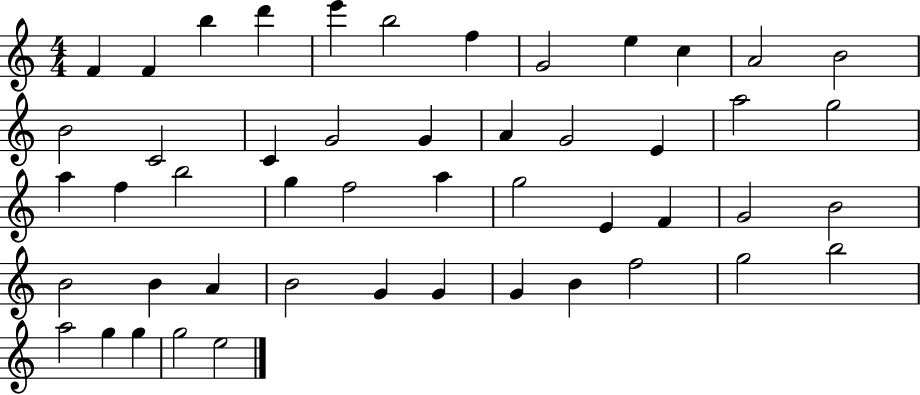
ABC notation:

X:1
T:
M:4/4
L:1/8
K:C
F2 F2 b2 d'2 | e'2 b4 f2 | G4 e2 c2 | A4 B4 |
B4 C4 | C2 G4 G2 | A2 G4 E2 | a4 g4 |
a2 f2 b4 | g2 f4 a2 | g4 E2 F2 | G4 B4 |
B4 B2 A2 | B4 G2 G2 | G2 B2 f4 | g4 b4 |
a4 g2 g2 | g4 e4 |]